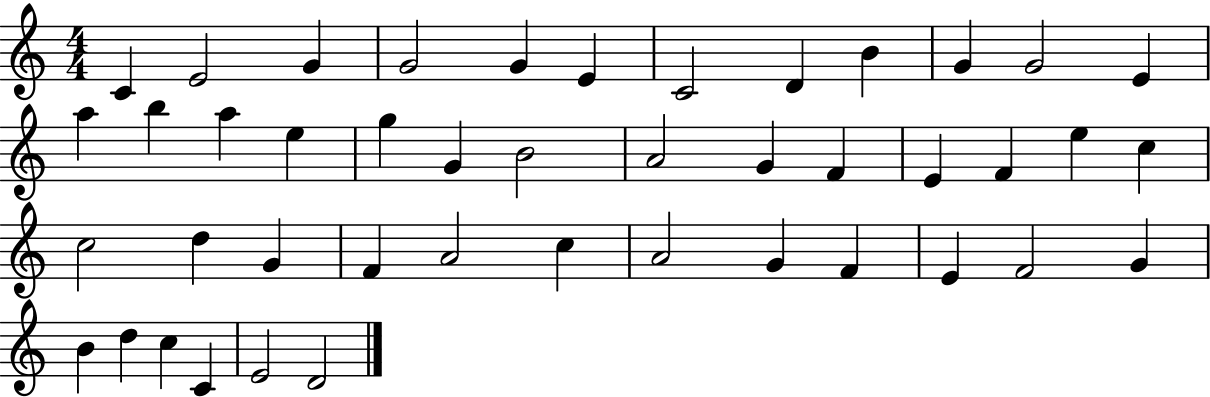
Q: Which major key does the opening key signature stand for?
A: C major